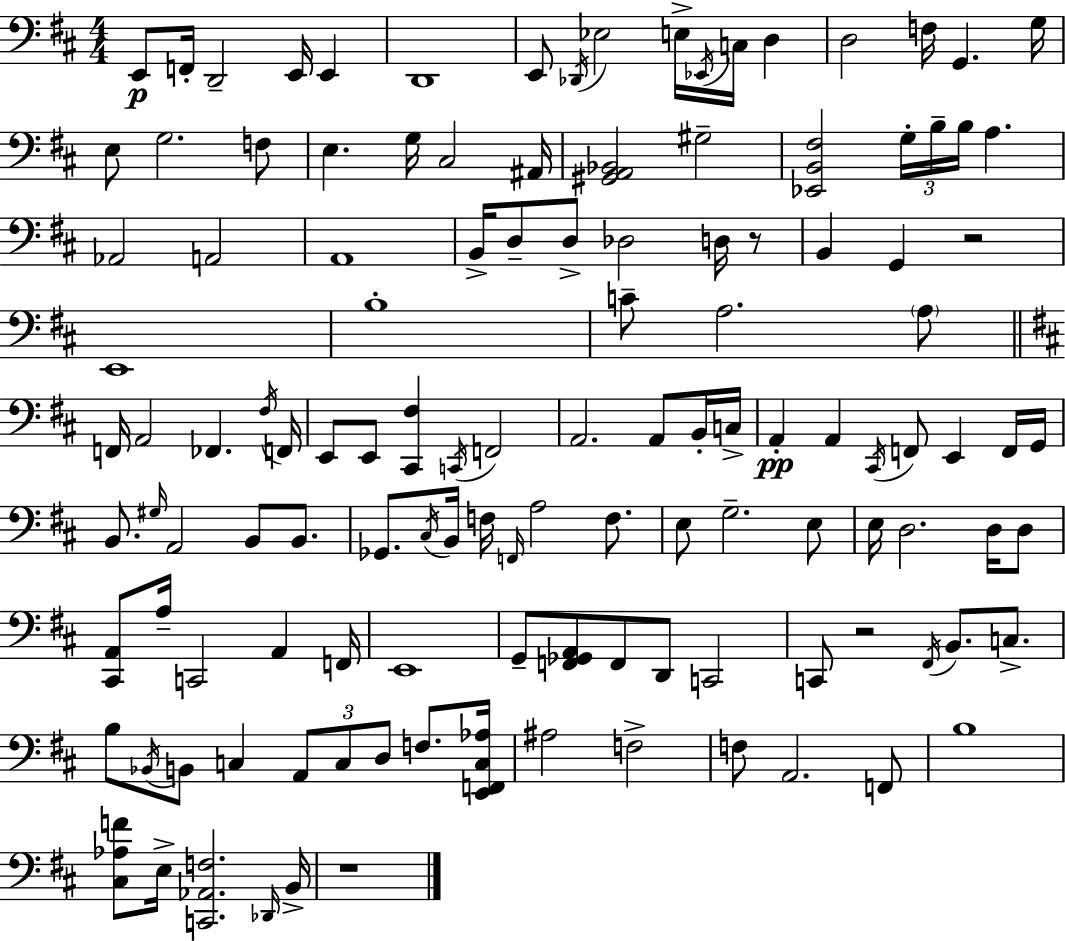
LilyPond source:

{
  \clef bass
  \numericTimeSignature
  \time 4/4
  \key d \major
  e,8\p f,16-. d,2-- e,16 e,4 | d,1 | e,8 \acciaccatura { des,16 } ees2 e16-> \acciaccatura { ees,16 } c16 d4 | d2 f16 g,4. g16 | \break e8 g2. f8 | e4. g16 cis2 ais,16 | <gis, a, bes,>2 gis2-- | <ees, b, fis>2 \tuplet 3/2 { g16-. b16-- b16 } a4. | \break aes,2 a,2 | a,1 | b,16-> d8-- d8-> des2 d16 r8 | b,4 g,4 r2 | \break e,1 | b1-. | c'8-- a2. \parenthesize a8 | \bar "||" \break \key b \minor f,16 a,2 fes,4. \acciaccatura { fis16 } f,16 | e,8 e,8 <cis, fis>4 \acciaccatura { c,16 } f,2 | a,2. a,8 b,16-. c16-> | a,4-.\pp a,4 \acciaccatura { cis,16 } f,8 e,4 f,16 g,16 | \break b,8. \grace { gis16 } a,2 b,8 b,8. | ges,8. \acciaccatura { cis16 } b,16 f16 \grace { f,16 } a2 f8. | e8 g2.-- e8 | e16 d2. d16 d8 | \break <cis, a,>8 a16-- c,2 a,4 f,16 | e,1 | g,8-- <f, ges, a,>8 f,8 d,8 c,2 | c,8 r2 \acciaccatura { fis,16 } b,8. c8.-> | \break b8 \acciaccatura { bes,16 } b,8 c4 \tuplet 3/2 { a,8 c8 d8 } f8. <e, f, c aes>16 | ais2 f2-> | f8 a,2. f,8 | b1 | \break <cis aes f'>8 e16-> <c, aes, f>2. \grace { des,16 } b,16-> | r1 | \bar "|."
}